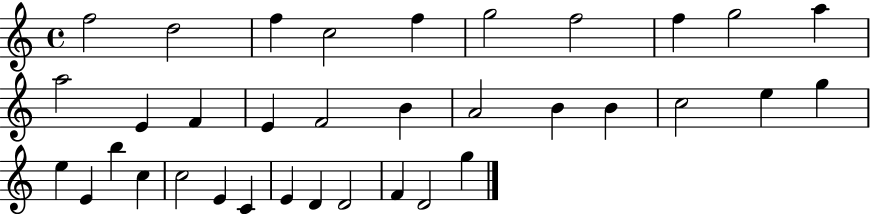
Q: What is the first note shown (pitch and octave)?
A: F5